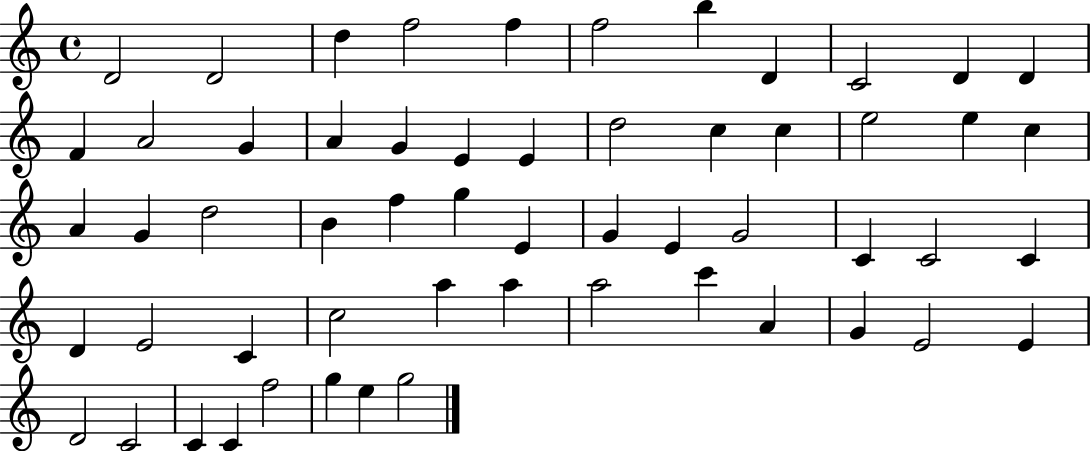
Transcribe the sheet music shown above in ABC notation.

X:1
T:
M:C
L:1/8
K:C
D4 D4 | d2 f4 f2 | f4 b2 D2 | C4 D2 D2 |
F2 A4 G2 | A2 G2 E2 E2 | d4 c2 c2 | e4 e2 c2 |
A2 G2 d4 | B2 f2 g2 E2 | G2 E2 G4 | C2 C4 C2 |
D2 E4 C2 | c4 a2 a2 | a4 c'2 A2 | G2 E4 E2 |
D4 C4 | C2 C2 f4 | g2 e2 g4 |]